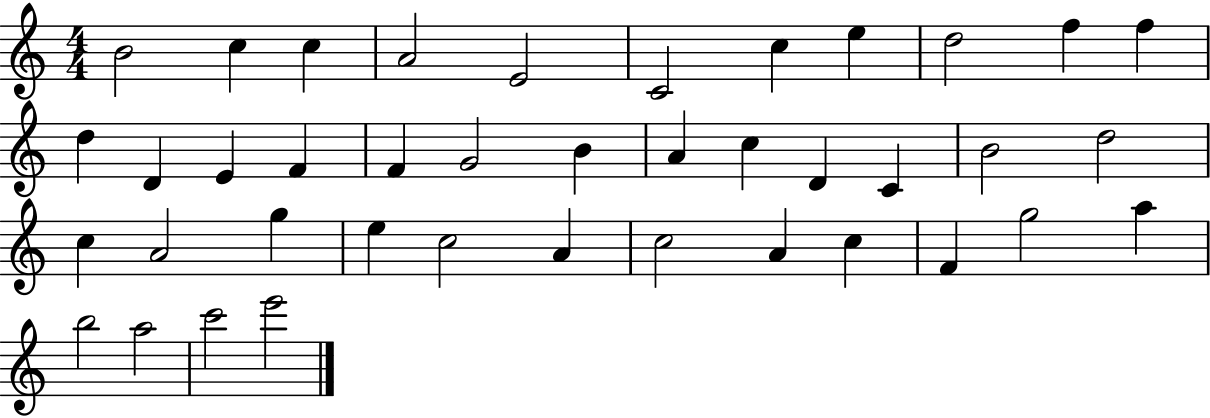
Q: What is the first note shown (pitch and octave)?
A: B4